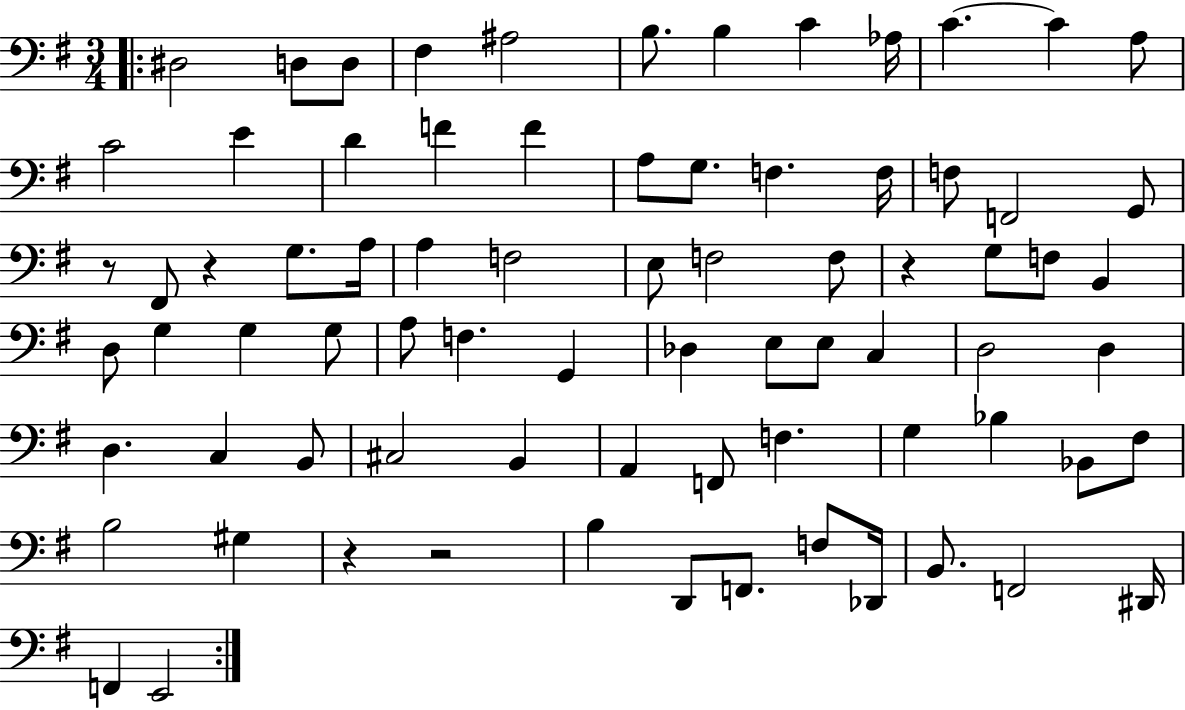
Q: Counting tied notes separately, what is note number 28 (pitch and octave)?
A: A3